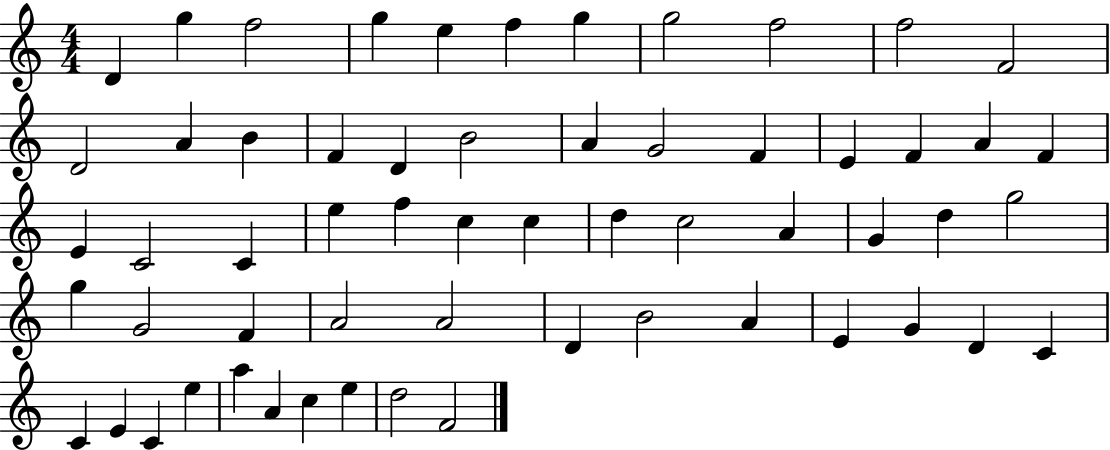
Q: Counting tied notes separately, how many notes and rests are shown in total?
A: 59